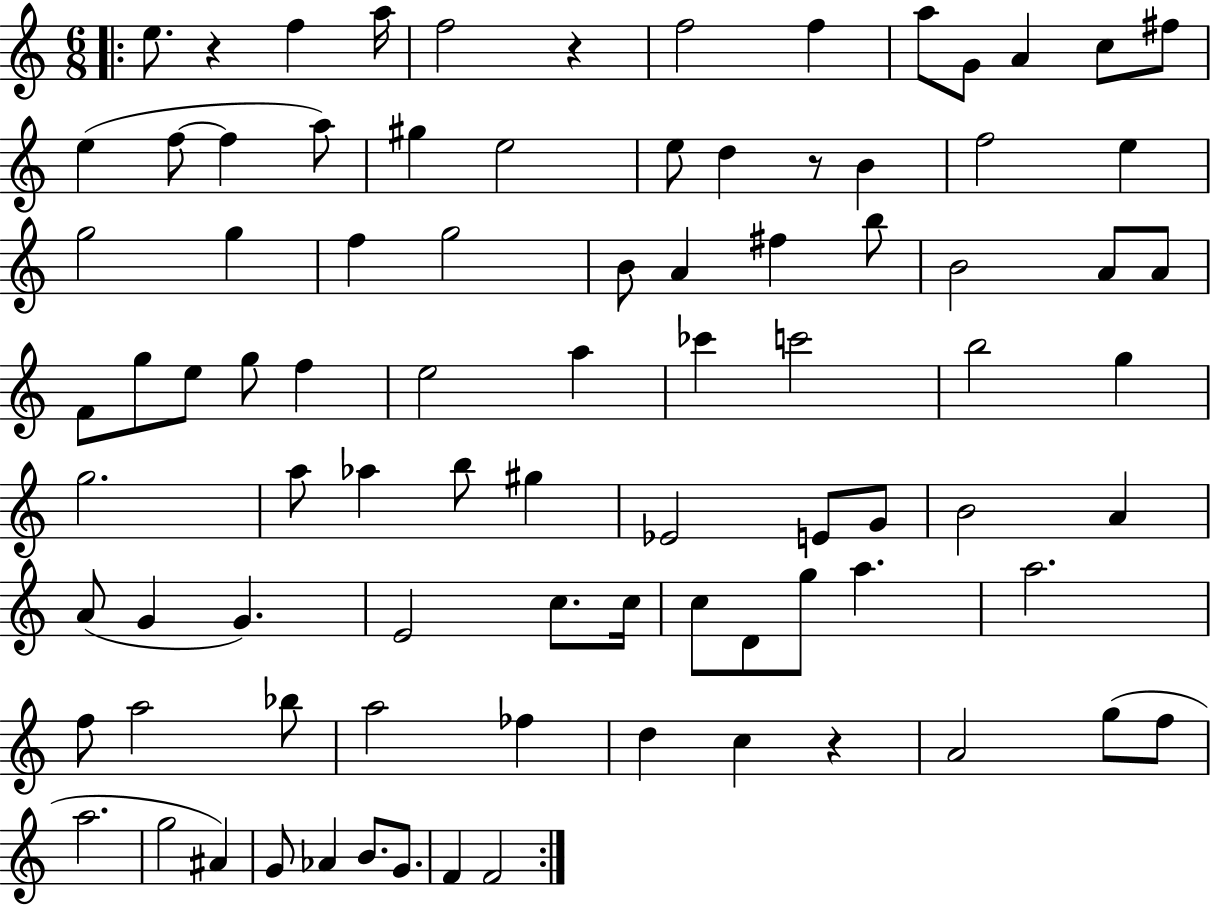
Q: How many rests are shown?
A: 4